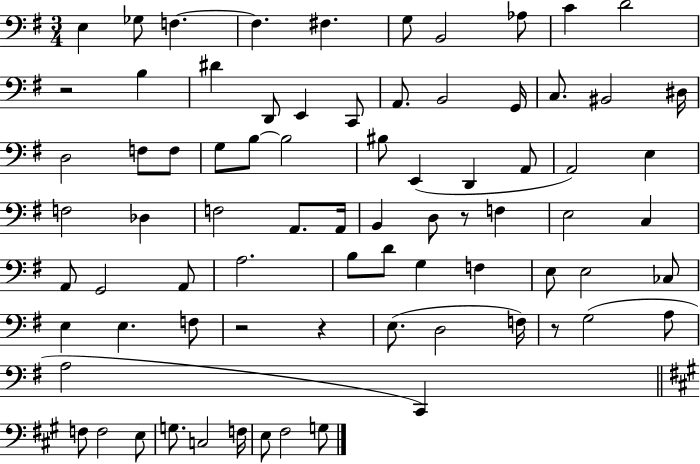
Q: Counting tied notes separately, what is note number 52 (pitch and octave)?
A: E3